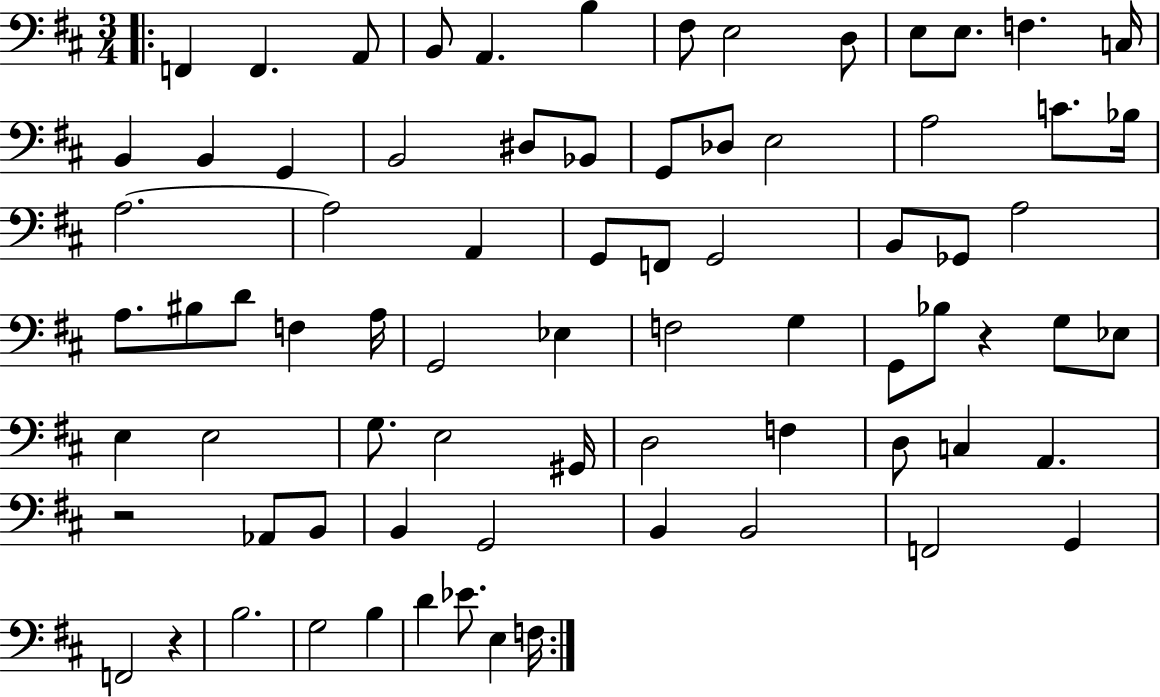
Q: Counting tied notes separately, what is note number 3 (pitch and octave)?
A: A2